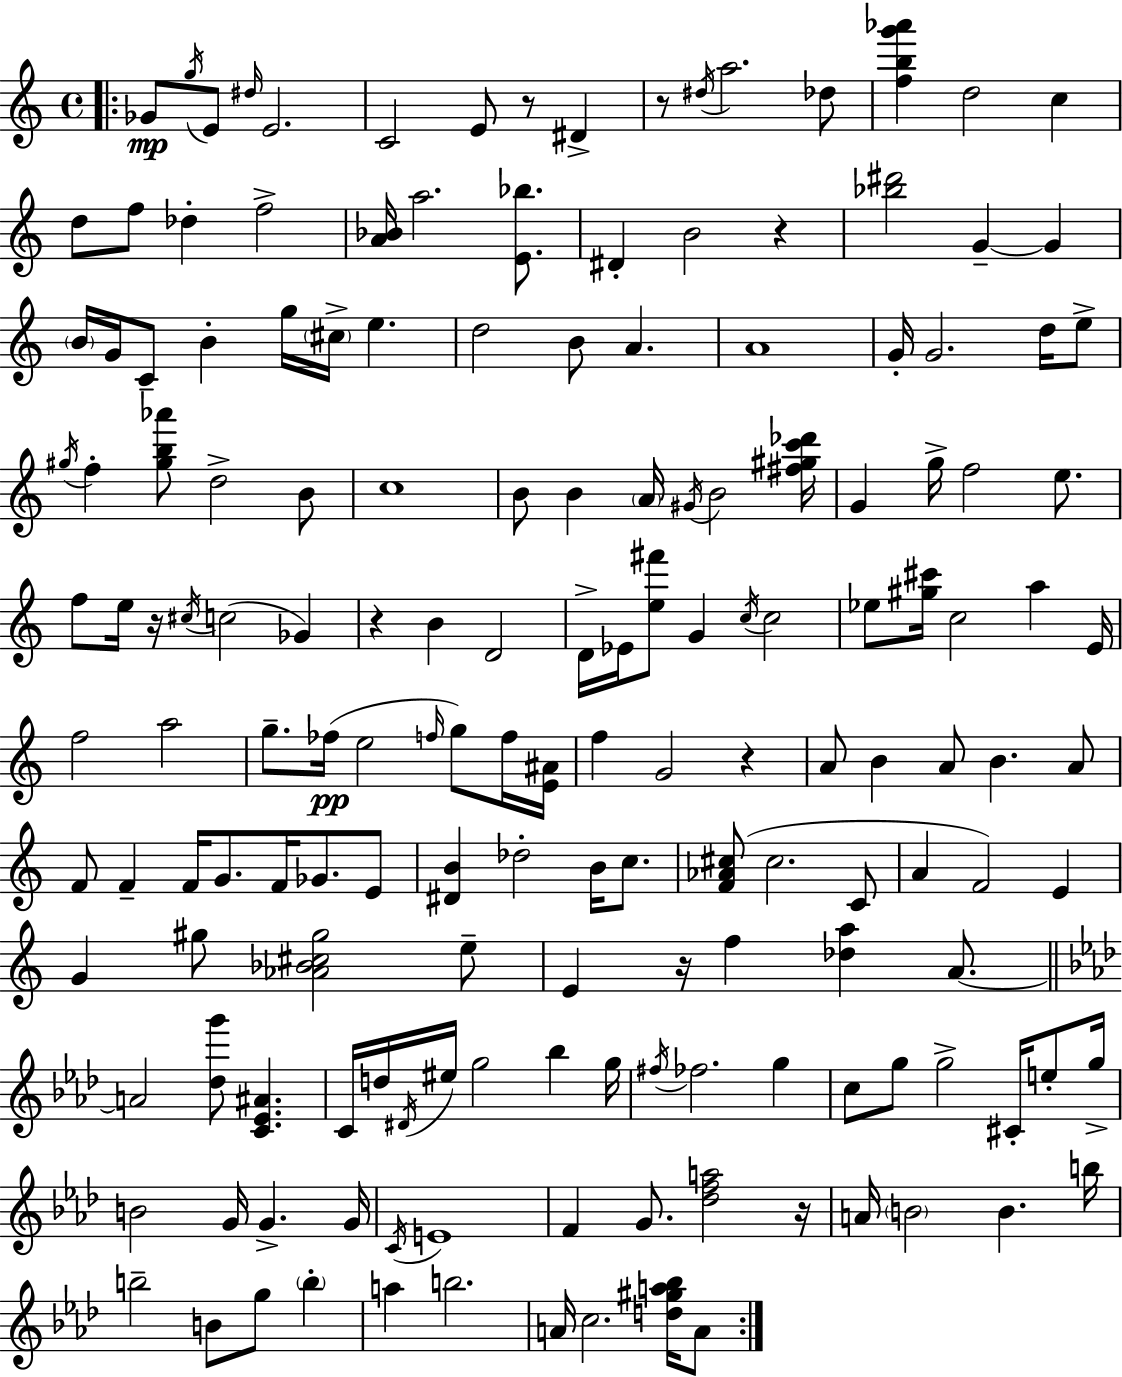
{
  \clef treble
  \time 4/4
  \defaultTimeSignature
  \key a \minor
  \repeat volta 2 { \bar ".|:" ges'8\mp \acciaccatura { g''16 } e'8 \grace { dis''16 } e'2. | c'2 e'8 r8 dis'4-> | r8 \acciaccatura { dis''16 } a''2. des''8 | <f'' b'' g''' aes'''>4 d''2 c''4 | \break d''8 f''8 des''4-. f''2-> | <a' bes'>16 a''2. <e' bes''>8. | dis'4-. b'2 r4 | <bes'' dis'''>2 g'4--~ g'4 | \break \parenthesize b'16 g'16 c'8-- b'4-. g''16 \parenthesize cis''16-> e''4. | d''2 b'8 a'4. | a'1 | g'16-. g'2. d''16 e''8-> | \break \acciaccatura { gis''16 } f''4-. <gis'' b'' aes'''>8 d''2-> b'8 | c''1 | b'8 b'4 \parenthesize a'16 \acciaccatura { gis'16 } b'2 <fis'' gis'' c''' des'''>16 | g'4 g''16-> f''2 e''8. | \break f''8 e''16 r16 \acciaccatura { cis''16 }( c''2 ges'4) | r4 b'4 d'2 | d'16-> ees'16 <e'' fis'''>8 g'4 \acciaccatura { c''16 } c''2 | ees''8 <gis'' cis'''>16 c''2 a''4 e'16 | \break f''2 a''2 | g''8.-- fes''16(\pp e''2 \grace { f''16 } g''8) f''16 <e' ais'>16 | f''4 g'2 r4 | a'8 b'4 a'8 b'4. a'8 | \break f'8 f'4-- f'16 g'8. f'16 ges'8. e'8 | <dis' b'>4 des''2-. b'16 c''8. | <f' aes' cis''>8( cis''2. c'8 | a'4 f'2) e'4 | \break g'4 gis''8 <aes' bes' cis'' gis''>2 e''8-- | e'4 r16 f''4 <des'' a''>4 a'8.~ | \bar "||" \break \key f \minor a'2 <des'' g'''>8 <c' ees' ais'>4. | c'16 d''16 \acciaccatura { dis'16 } eis''16 g''2 bes''4 g''16 | \acciaccatura { fis''16 } fes''2. g''4 | c''8 g''8 g''2-> cis'16-. e''8-. g''16-> | \break b'2 g'16 g'4.-> g'16 | \acciaccatura { c'16 } e'1 | f'4 g'8. <des'' f'' a''>2 r16 | a'16 \parenthesize b'2 b'4. b''16 | \break b''2-- b'8 g''8 \parenthesize b''4-. | a''4 b''2. | a'16 c''2. <d'' gis'' a'' bes''>16 a'8 | }
}